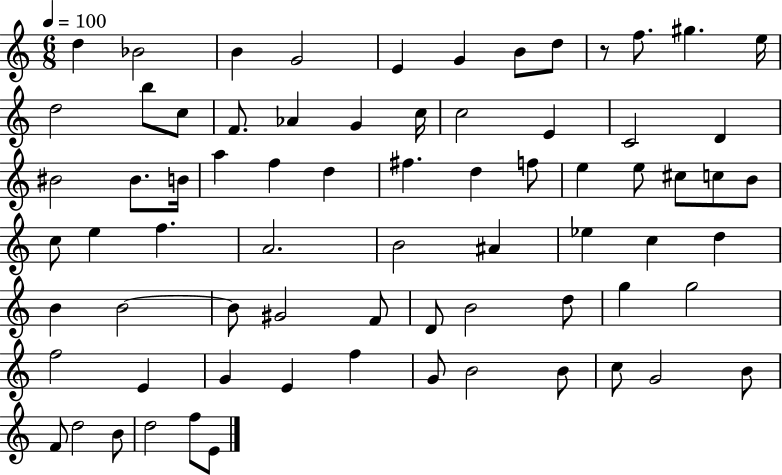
D5/q Bb4/h B4/q G4/h E4/q G4/q B4/e D5/e R/e F5/e. G#5/q. E5/s D5/h B5/e C5/e F4/e. Ab4/q G4/q C5/s C5/h E4/q C4/h D4/q B#4/h B#4/e. B4/s A5/q F5/q D5/q F#5/q. D5/q F5/e E5/q E5/e C#5/e C5/e B4/e C5/e E5/q F5/q. A4/h. B4/h A#4/q Eb5/q C5/q D5/q B4/q B4/h B4/e G#4/h F4/e D4/e B4/h D5/e G5/q G5/h F5/h E4/q G4/q E4/q F5/q G4/e B4/h B4/e C5/e G4/h B4/e F4/e D5/h B4/e D5/h F5/e E4/e